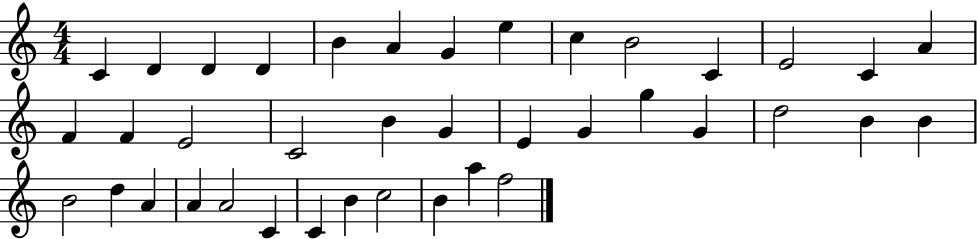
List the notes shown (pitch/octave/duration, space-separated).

C4/q D4/q D4/q D4/q B4/q A4/q G4/q E5/q C5/q B4/h C4/q E4/h C4/q A4/q F4/q F4/q E4/h C4/h B4/q G4/q E4/q G4/q G5/q G4/q D5/h B4/q B4/q B4/h D5/q A4/q A4/q A4/h C4/q C4/q B4/q C5/h B4/q A5/q F5/h